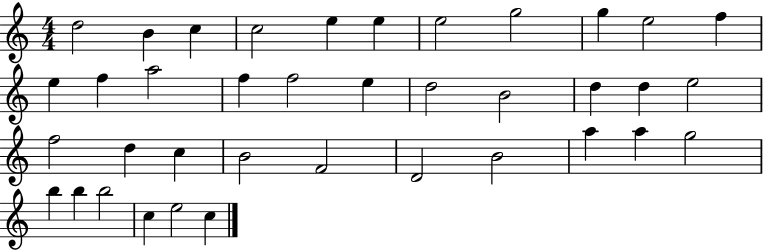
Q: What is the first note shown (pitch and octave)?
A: D5